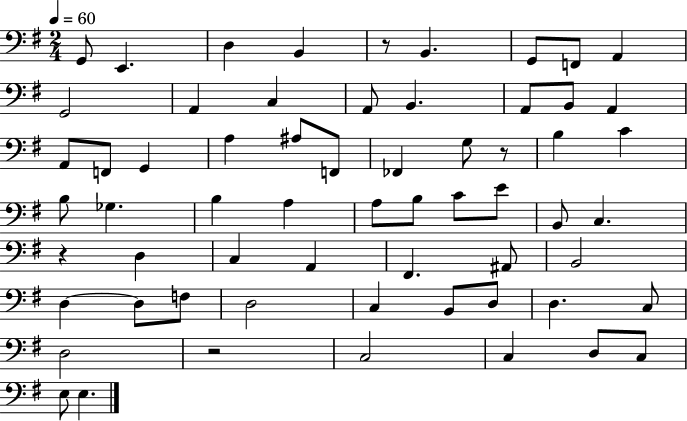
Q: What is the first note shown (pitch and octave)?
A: G2